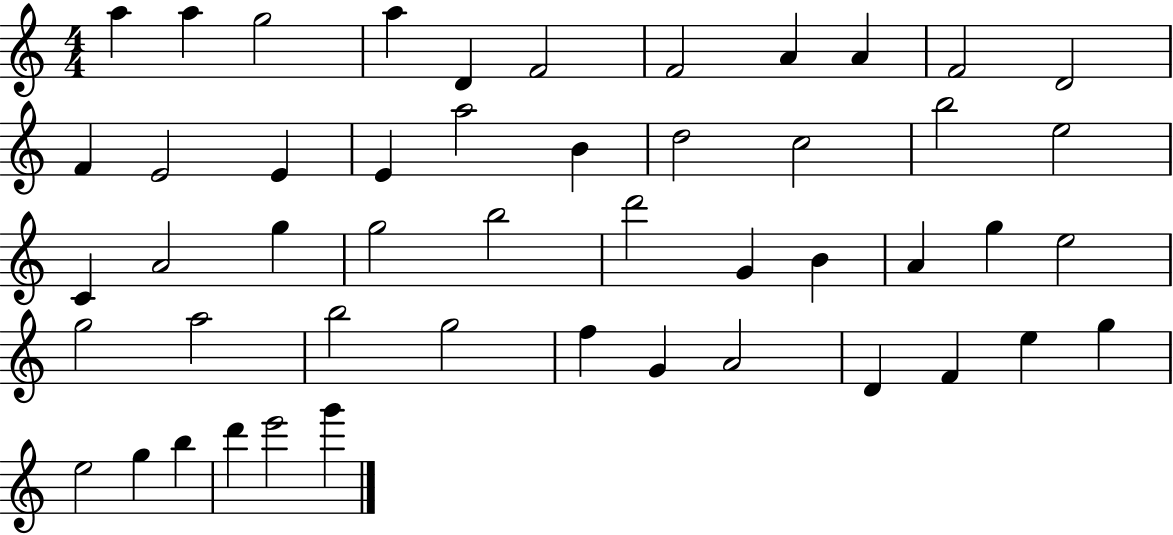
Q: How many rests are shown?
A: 0